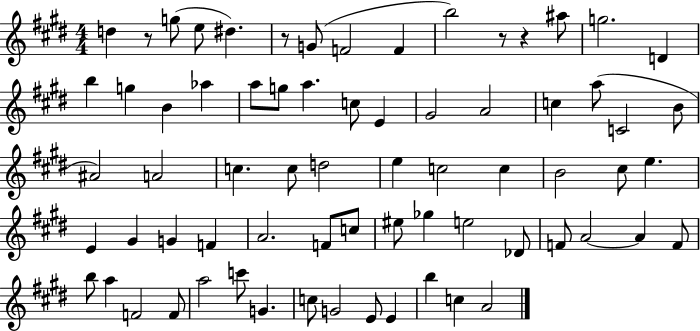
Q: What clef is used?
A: treble